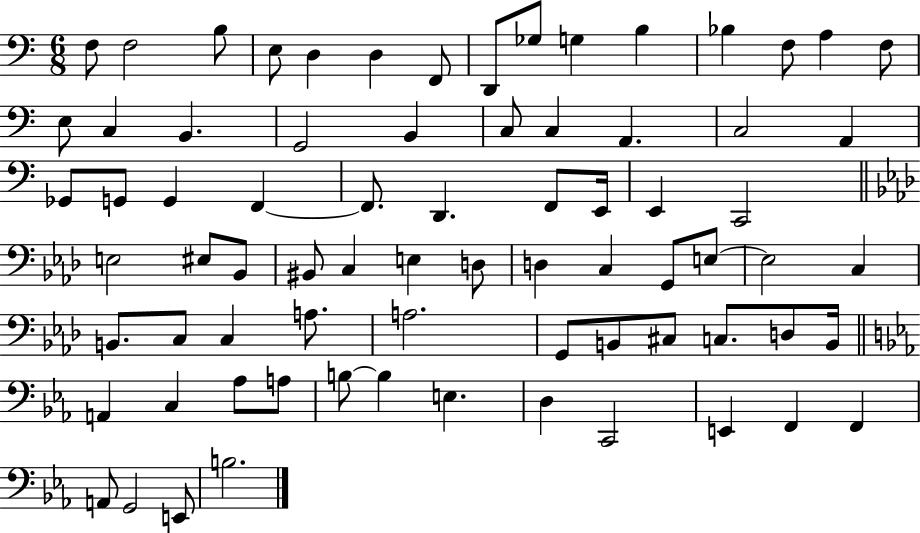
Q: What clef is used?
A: bass